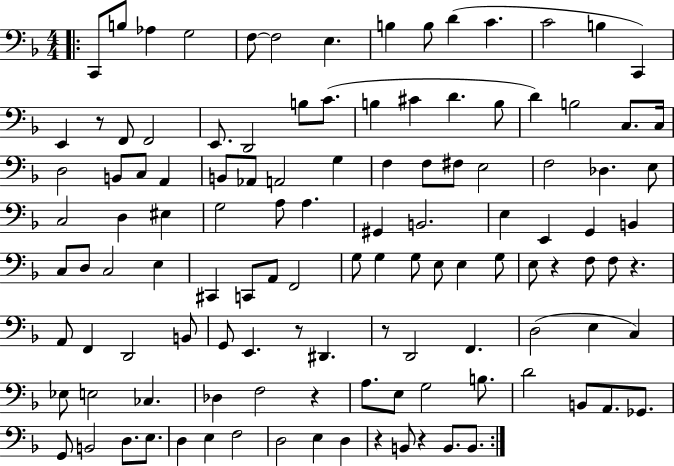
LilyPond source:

{
  \clef bass
  \numericTimeSignature
  \time 4/4
  \key f \major
  \repeat volta 2 { \bar ".|:" c,8 b8 aes4 g2 | f8~ f2 e4. | b4 b8 d'4( c'4. | c'2 b4 c,4) | \break e,4 r8 f,8 f,2 | e,8. d,2 b8 c'8.( | b4 cis'4 d'4. b8 | d'4) b2 c8. c16 | \break d2 b,8 c8 a,4 | b,8 aes,8 a,2 g4 | f4 f8 fis8 e2 | f2 des4. e8 | \break c2 d4 eis4 | g2 a8 a4. | gis,4 b,2. | e4 e,4 g,4 b,4 | \break c8 d8 c2 e4 | cis,4 c,8 a,8 f,2 | g8 g4 g8 e8 e4 g8 | e8 r4 f8 f8 r4. | \break a,8 f,4 d,2 b,8 | g,8 e,4. r8 dis,4. | r8 d,2 f,4. | d2( e4 c4) | \break ees8 e2 ces4. | des4 f2 r4 | a8. e8 g2 b8. | d'2 b,8 a,8. ges,8. | \break g,8 b,2 d8. e8. | d4 e4 f2 | d2 e4 d4 | r4 b,8 r4 b,8. b,8. | \break }
}